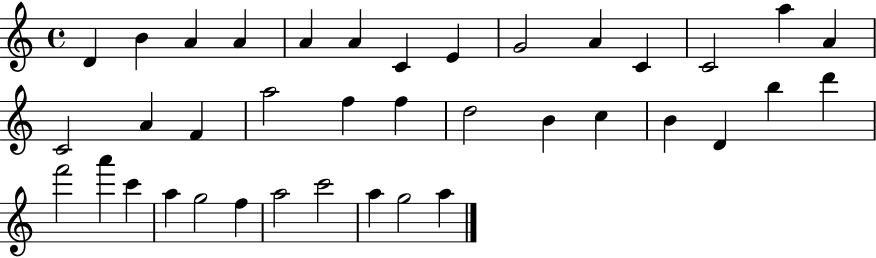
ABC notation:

X:1
T:
M:C
L:1/8
K:C
D2 B2 A2 A2 | A2 A2 C2 E2 | G4 A2 C2 | C4 a2 A2 |
C4 A2 F2 | a4 f2 f2 | d4 B2 c2 | B2 D2 b2 d'2 |
f'4 a'2 c'2 | a2 g4 f2 | a4 c'4 | a2 g4 a2 |]